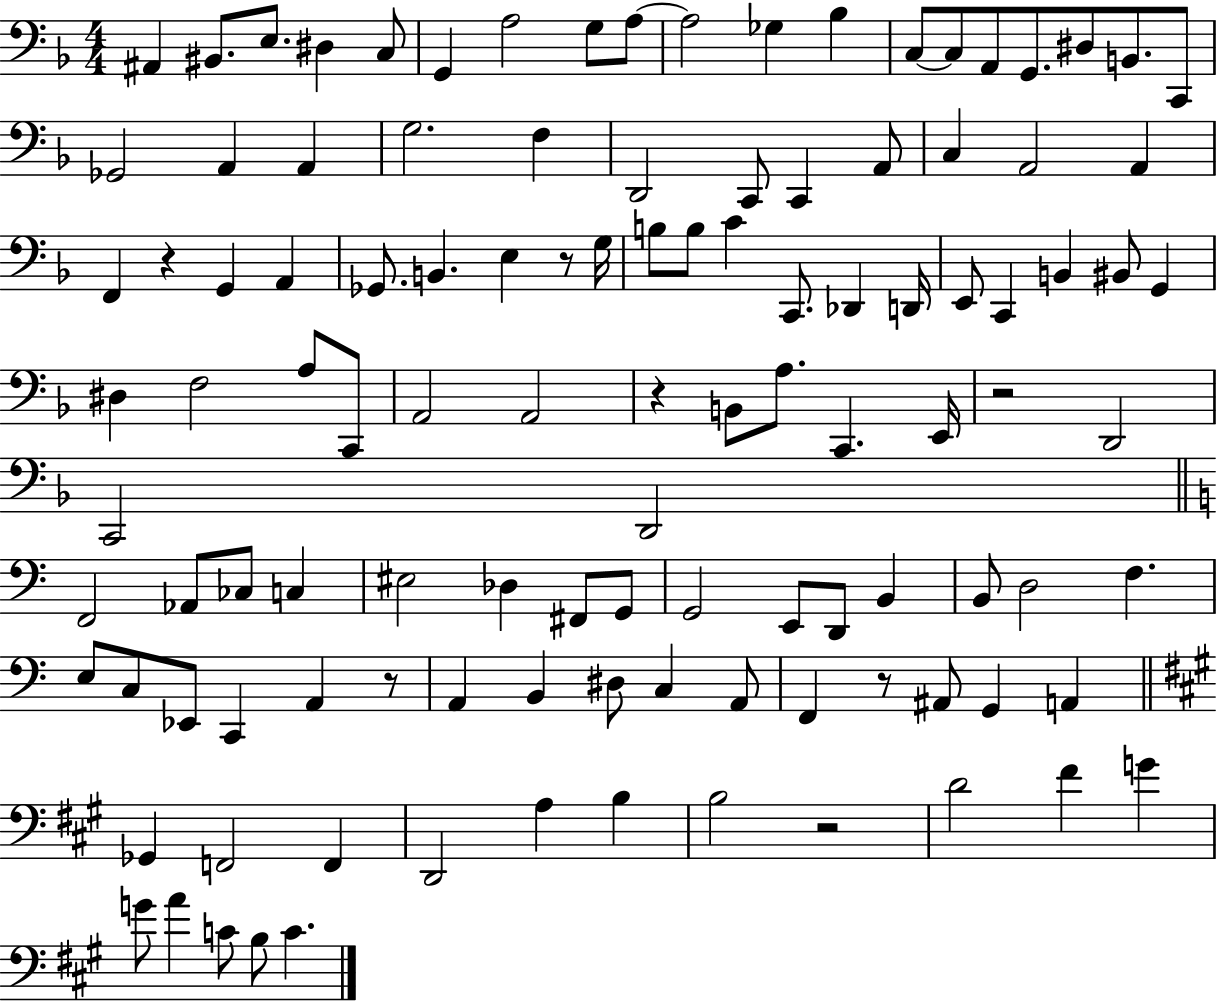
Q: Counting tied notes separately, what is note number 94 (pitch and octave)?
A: F2